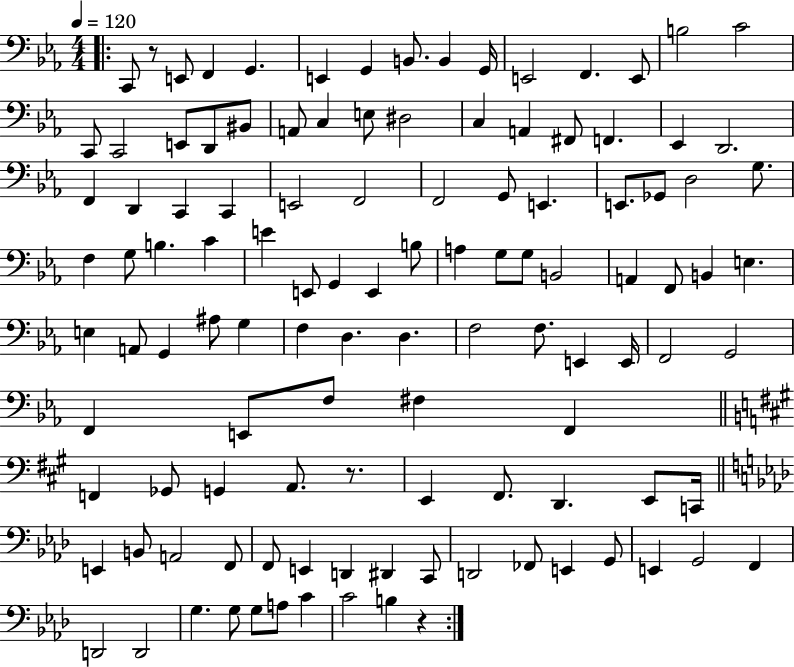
X:1
T:
M:4/4
L:1/8
Q:1/4=120
K:Eb clef=bass
|: C,, z =E,, F,,2 G,,3 | =E,,2 G,,2 =B,,3/2 =B,,2 G,,/2 | =E,,4 F,,3 =E,, | =B,4 C4 |
C,, C,,4 =E,, D,, ^B,, | =A,, C,2 =E, ^D,4 | C,2 =A,,2 ^F,, =F,,3 | E,,2 D,,6 |
F,,2 D,,2 C,,2 C,,2 | =E,,4 F,,4 | F,,4 G,, =E,,3 | =E,,3/2 _G,, D,4 =G,3/2 |
F,2 G, =B,3 C2 | =E2 =E,, G,,2 =E,,2 =B, | =A,2 G, G, =B,,4 | =A,,2 F,, =B,,2 =E,3 |
=E,2 =A,, G,,2 ^A, G,2 | F,2 D,3 D,3 | F,4 F,3/2 =E,,2 =E,,/2 | F,,4 G,,4 |
F,,2 =E,, F, ^F,2 =F,,2 ||
K:A clef=bass
=F,,2 _G,, =G,,2 A,,3/2 z3/2 | E,,2 F,,3/2 D,,3 E,, =C,,/2 ||
K:Fm clef=bass
=E,,2 =B,, =A,,4 F,, | F,, =E,,2 =D,,2 ^D,,2 C,, | =D,,4 _F,, =E,,2 G,, | =E,,2 G,,4 F,,2 |
=D,,4 =D,,4 | G,3 G, G, =A, C2 | C4 =B,2 z2 :|